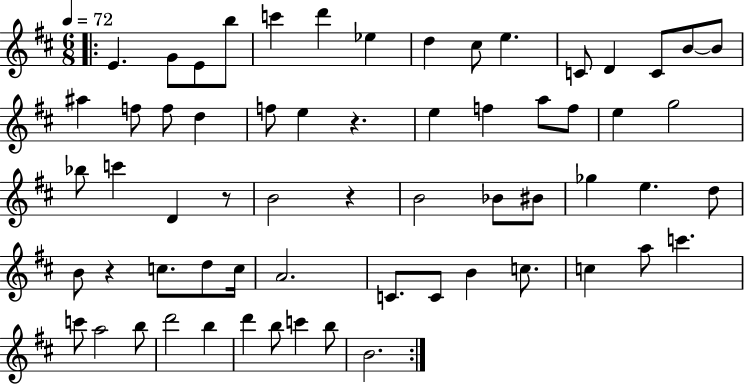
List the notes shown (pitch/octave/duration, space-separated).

E4/q. G4/e E4/e B5/e C6/q D6/q Eb5/q D5/q C#5/e E5/q. C4/e D4/q C4/e B4/e B4/e A#5/q F5/e F5/e D5/q F5/e E5/q R/q. E5/q F5/q A5/e F5/e E5/q G5/h Bb5/e C6/q D4/q R/e B4/h R/q B4/h Bb4/e B#4/e Gb5/q E5/q. D5/e B4/e R/q C5/e. D5/e C5/s A4/h. C4/e. C4/e B4/q C5/e. C5/q A5/e C6/q. C6/e A5/h B5/e D6/h B5/q D6/q B5/e C6/q B5/e B4/h.